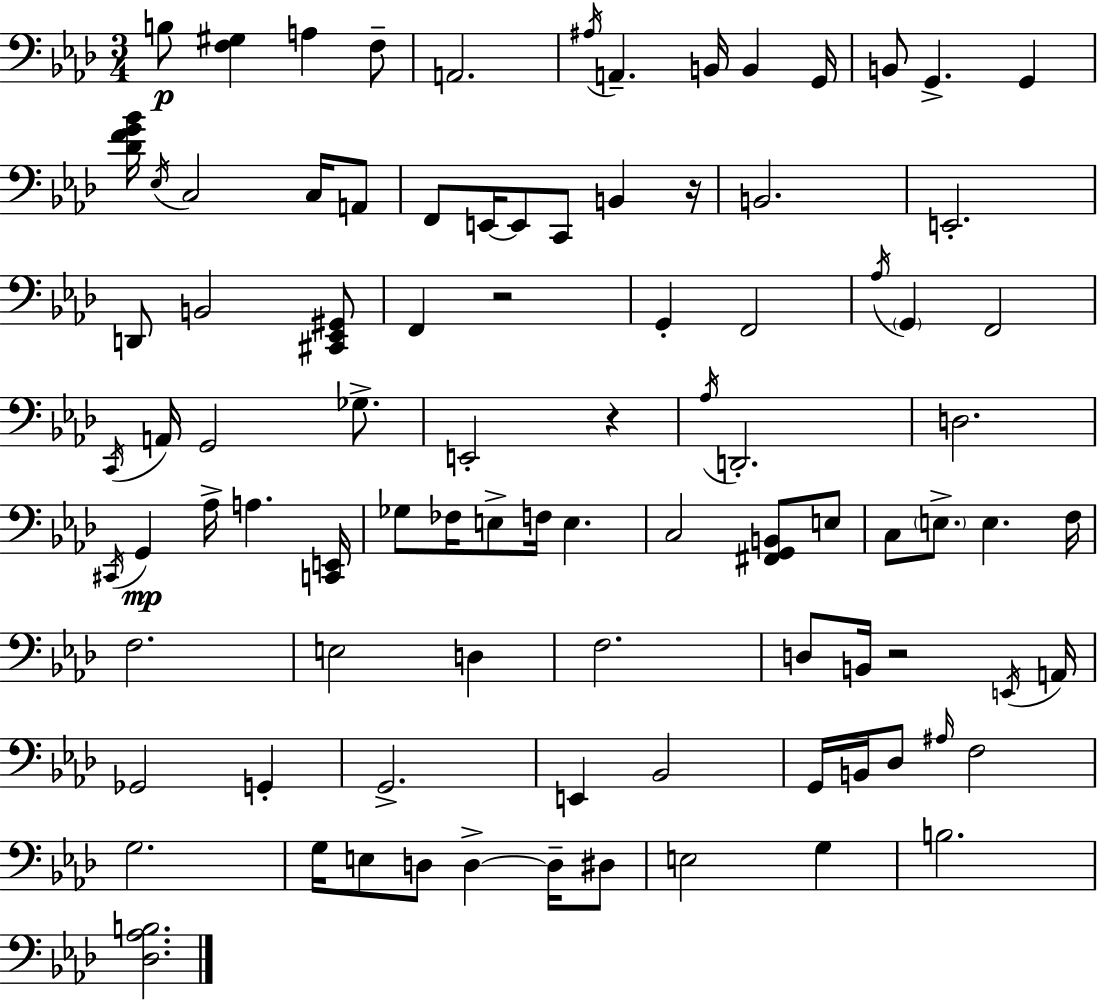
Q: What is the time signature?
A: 3/4